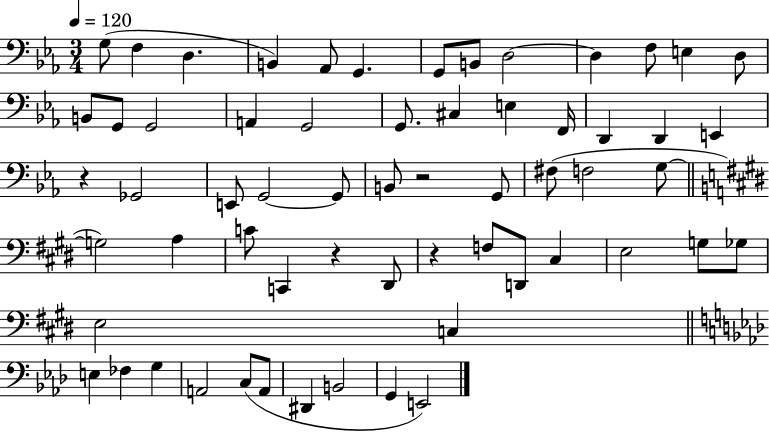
{
  \clef bass
  \numericTimeSignature
  \time 3/4
  \key ees \major
  \tempo 4 = 120
  g8( f4 d4. | b,4) aes,8 g,4. | g,8 b,8 d2~ | d4 f8 e4 d8 | \break b,8 g,8 g,2 | a,4 g,2 | g,8. cis4 e4 f,16 | d,4 d,4 e,4 | \break r4 ges,2 | e,8 g,2~ g,8 | b,8 r2 g,8 | fis8( f2 g8~ | \break \bar "||" \break \key e \major g2) a4 | c'8 c,4 r4 dis,8 | r4 f8 d,8 cis4 | e2 g8 ges8 | \break e2 c4 | \bar "||" \break \key aes \major e4 fes4 g4 | a,2 c8( a,8 | dis,4 b,2 | g,4 e,2) | \break \bar "|."
}